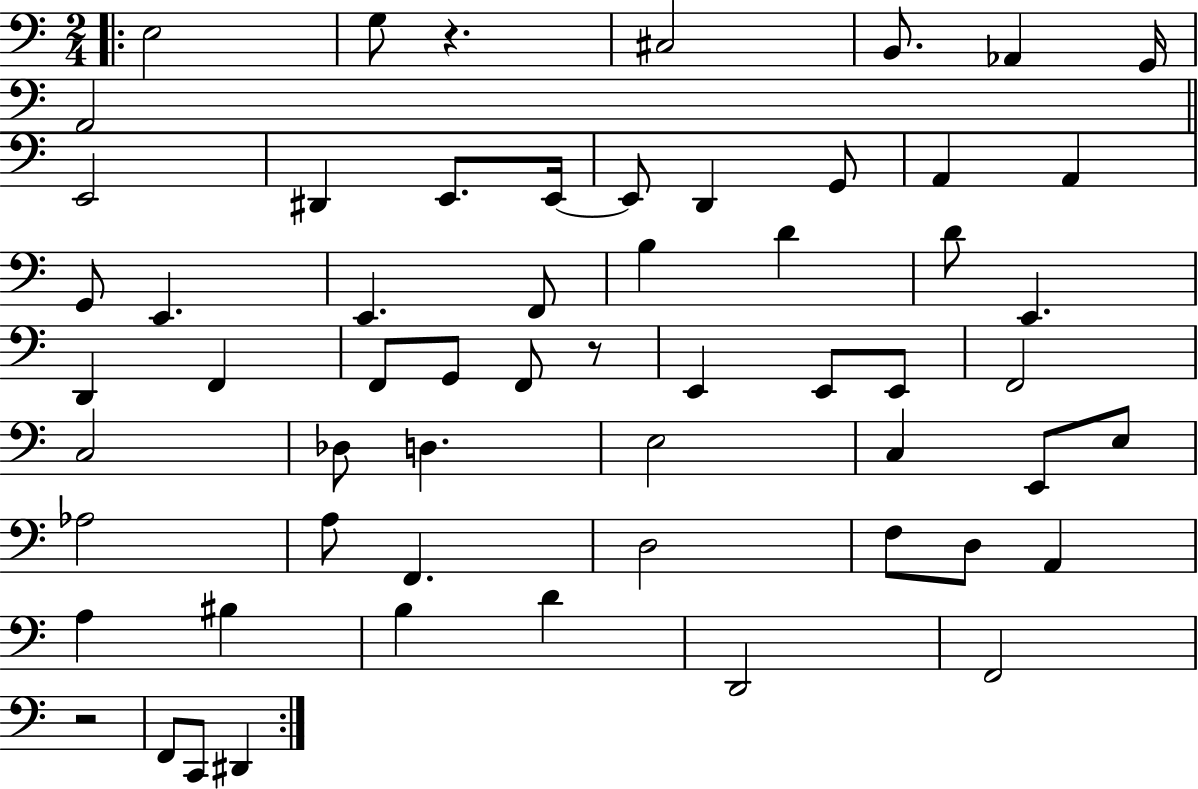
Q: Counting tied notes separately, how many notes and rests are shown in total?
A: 59